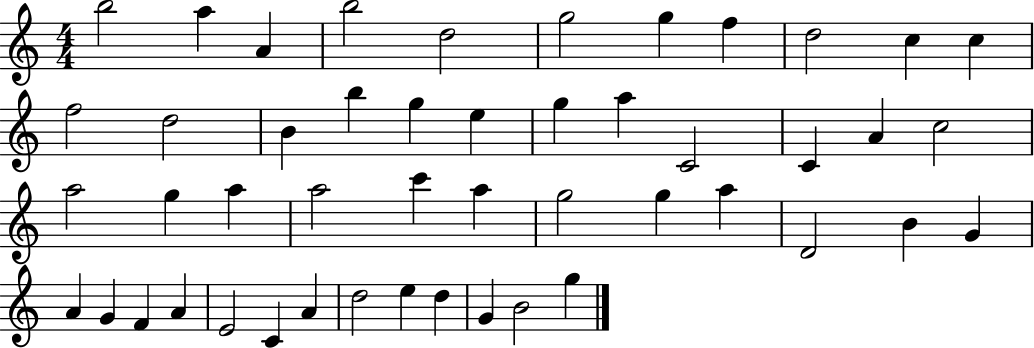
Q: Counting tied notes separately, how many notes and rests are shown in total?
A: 48